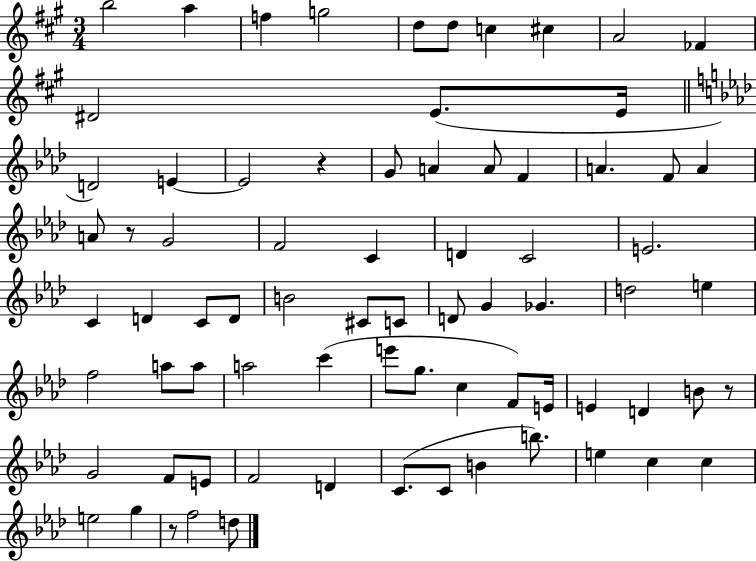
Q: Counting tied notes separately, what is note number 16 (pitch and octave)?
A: E4